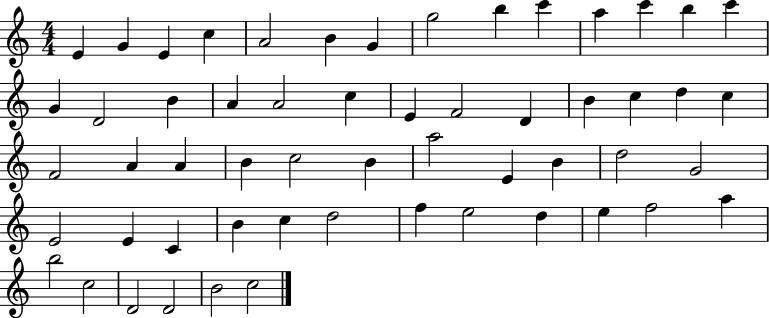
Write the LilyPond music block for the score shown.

{
  \clef treble
  \numericTimeSignature
  \time 4/4
  \key c \major
  e'4 g'4 e'4 c''4 | a'2 b'4 g'4 | g''2 b''4 c'''4 | a''4 c'''4 b''4 c'''4 | \break g'4 d'2 b'4 | a'4 a'2 c''4 | e'4 f'2 d'4 | b'4 c''4 d''4 c''4 | \break f'2 a'4 a'4 | b'4 c''2 b'4 | a''2 e'4 b'4 | d''2 g'2 | \break e'2 e'4 c'4 | b'4 c''4 d''2 | f''4 e''2 d''4 | e''4 f''2 a''4 | \break b''2 c''2 | d'2 d'2 | b'2 c''2 | \bar "|."
}